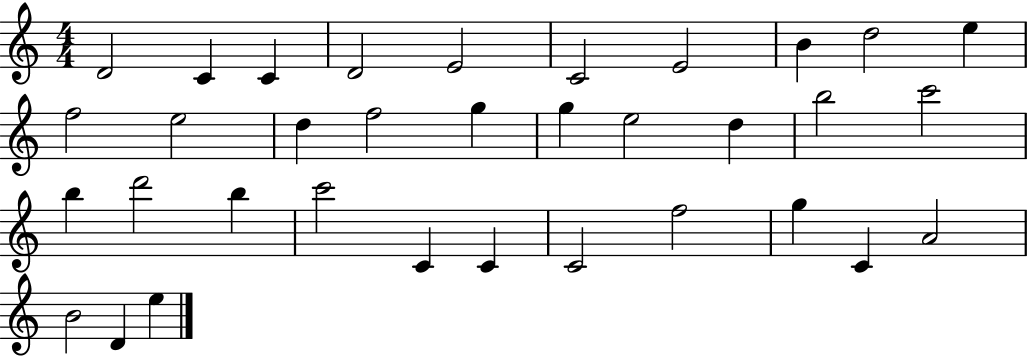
X:1
T:
M:4/4
L:1/8
K:C
D4 C2 C2 | D4 E4 | C4 E4 | B2 d4 e2 |
f4 e4 | d2 f4 g2 | g2 e4 d2 | b4 c'4 |
b2 d'4 b2 | c'4 C2 C2 | C4 f4 | g2 C2 A4 |
B4 D2 e2 |]